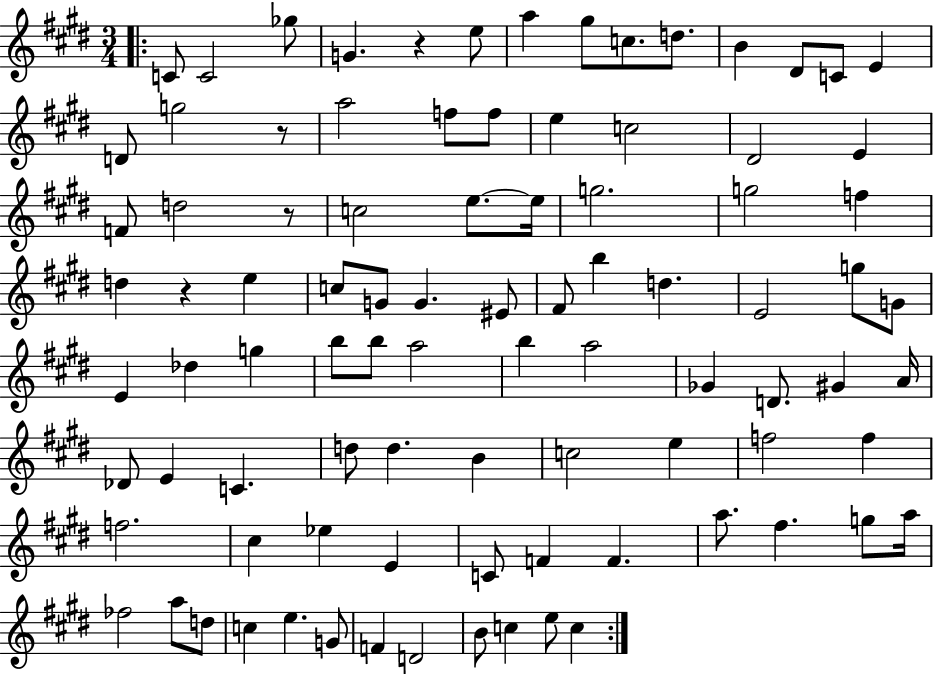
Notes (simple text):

C4/e C4/h Gb5/e G4/q. R/q E5/e A5/q G#5/e C5/e. D5/e. B4/q D#4/e C4/e E4/q D4/e G5/h R/e A5/h F5/e F5/e E5/q C5/h D#4/h E4/q F4/e D5/h R/e C5/h E5/e. E5/s G5/h. G5/h F5/q D5/q R/q E5/q C5/e G4/e G4/q. E#4/e F#4/e B5/q D5/q. E4/h G5/e G4/e E4/q Db5/q G5/q B5/e B5/e A5/h B5/q A5/h Gb4/q D4/e. G#4/q A4/s Db4/e E4/q C4/q. D5/e D5/q. B4/q C5/h E5/q F5/h F5/q F5/h. C#5/q Eb5/q E4/q C4/e F4/q F4/q. A5/e. F#5/q. G5/e A5/s Fb5/h A5/e D5/e C5/q E5/q. G4/e F4/q D4/h B4/e C5/q E5/e C5/q